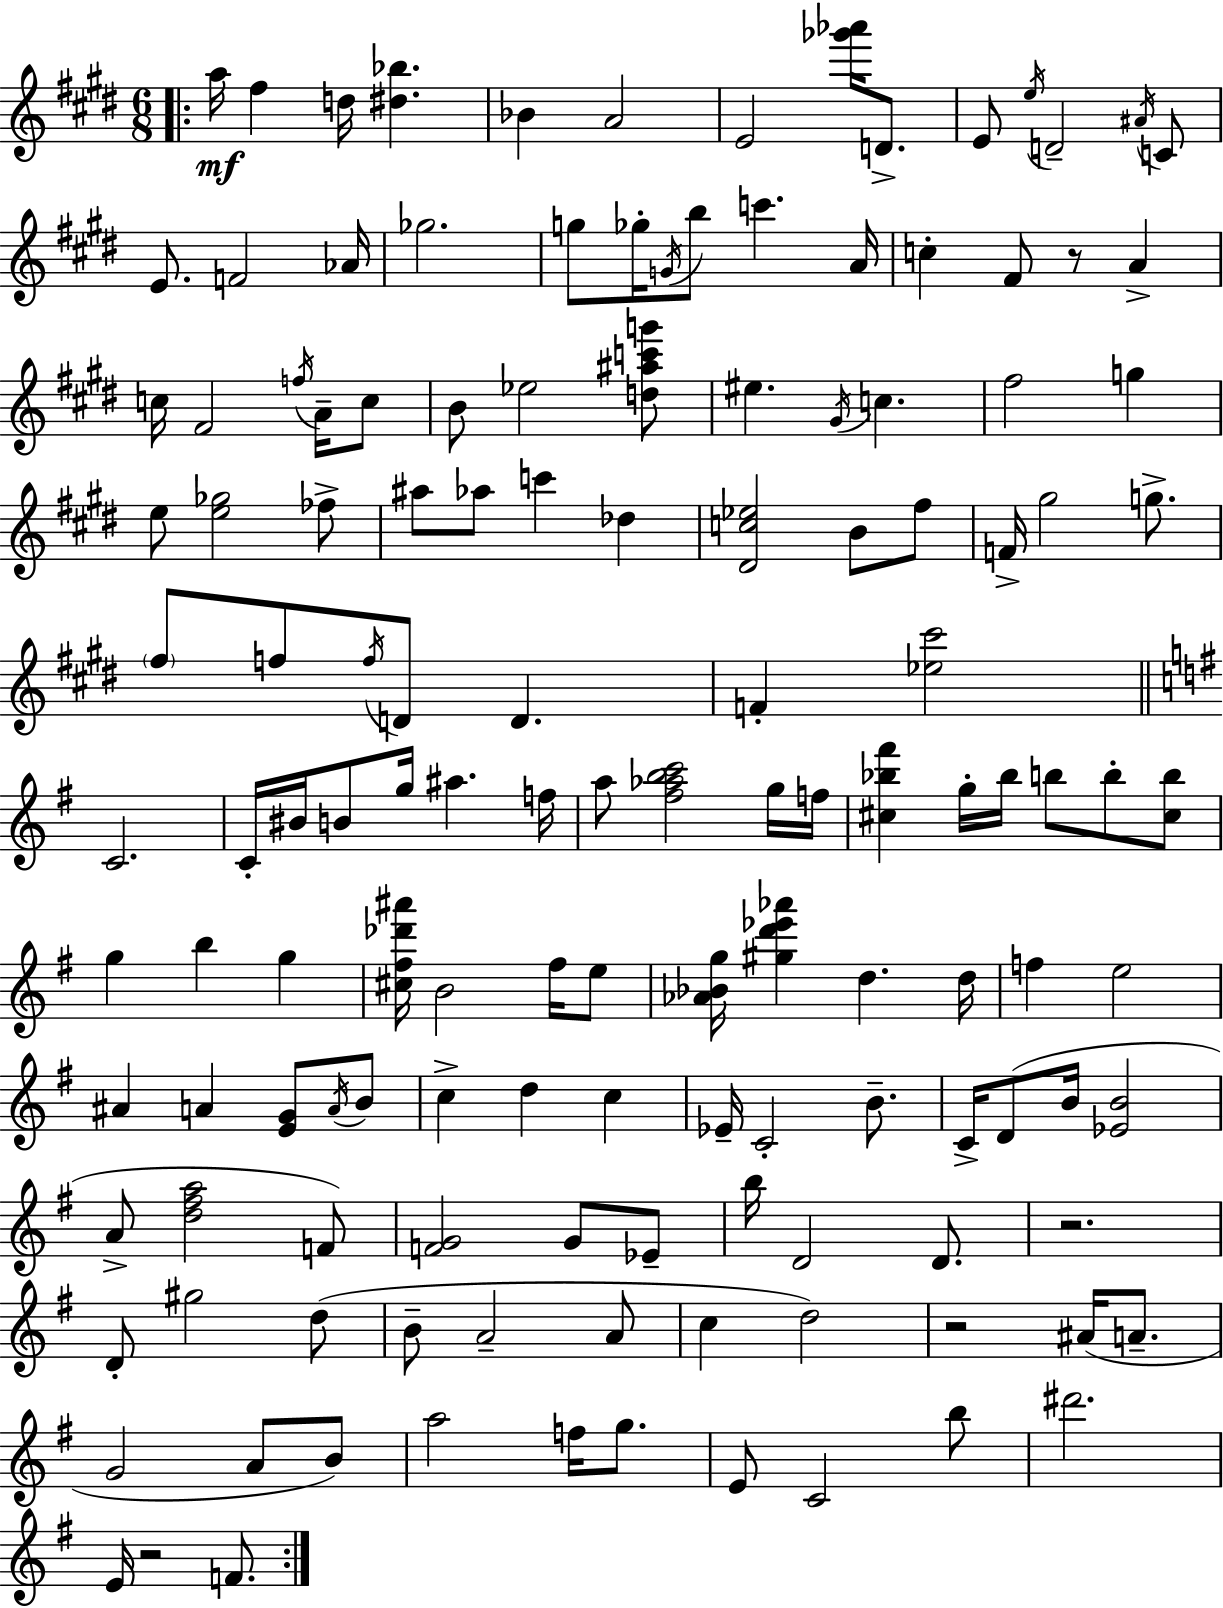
A5/s F#5/q D5/s [D#5,Bb5]/q. Bb4/q A4/h E4/h [Gb6,Ab6]/s D4/e. E4/e {E5/s} D4/h {A#4/s} C4/e E4/e. F4/h Ab4/s Gb5/h. G5/e Gb5/s {G4/s} B5/e C6/q. A4/s C5/q F#4/e R/e A4/q C5/s F#4/h {F5/s} A4/s C5/e B4/e Eb5/h [D5,A#5,C6,G6]/e E#5/q. {G#4/s} C5/q. F#5/h G5/q E5/e [E5,Gb5]/h Fb5/e A#5/e Ab5/e C6/q Db5/q [D#4,C5,Eb5]/h B4/e F#5/e F4/s G#5/h G5/e. F#5/e F5/e {F5/s} D4/e D4/q. F4/q [Eb5,C#6]/h C4/h. C4/s B#4/s B4/e G5/s A#5/q. F5/s A5/e [F#5,Ab5,B5,C6]/h G5/s F5/s [C#5,Bb5,F#6]/q G5/s Bb5/s B5/e B5/e [C#5,B5]/e G5/q B5/q G5/q [C#5,F#5,Db6,A#6]/s B4/h F#5/s E5/e [Ab4,Bb4,G5]/s [G#5,D6,Eb6,Ab6]/q D5/q. D5/s F5/q E5/h A#4/q A4/q [E4,G4]/e {A4/s} B4/e C5/q D5/q C5/q Eb4/s C4/h B4/e. C4/s D4/e B4/s [Eb4,B4]/h A4/e [D5,F#5,A5]/h F4/e [F4,G4]/h G4/e Eb4/e B5/s D4/h D4/e. R/h. D4/e G#5/h D5/e B4/e A4/h A4/e C5/q D5/h R/h A#4/s A4/e. G4/h A4/e B4/e A5/h F5/s G5/e. E4/e C4/h B5/e D#6/h. E4/s R/h F4/e.